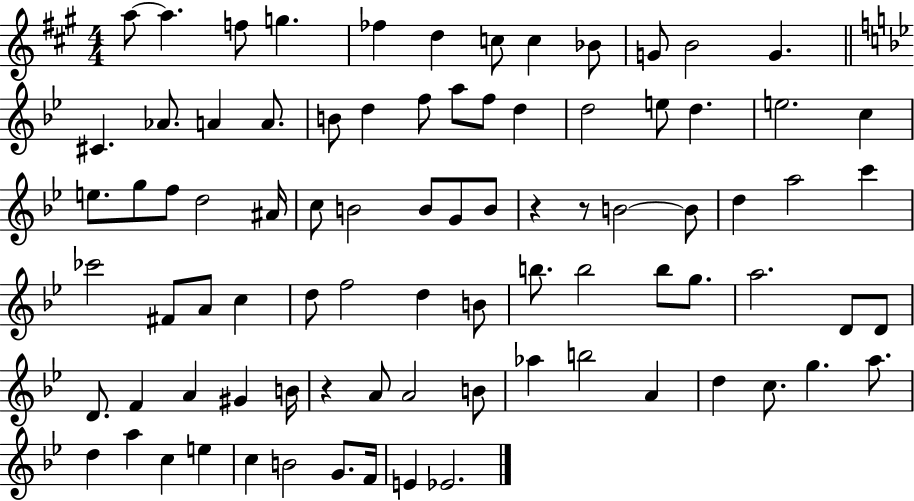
X:1
T:
M:4/4
L:1/8
K:A
a- a3 =f =g3 | _f2 d2 =c =c2 _B | =G B4 =G3 ||
K:Bb
^C3 _A3/2 =A2 =A3/2 | =B d2 f a f d2 | d4 =e d3 | =e6 c2 |
=e3/2 g f d4 ^A/2 | c =B4 =B G =B | z2 z =B4- =B | d2 a4 c'2 |
_c'4 ^F A =c2 | d f4 d2 =B | =b3/2 =b4 =b g3/2 | a6 D D |
D3/2 F2 A2 ^G2 =B/2 | z2 A A4 =B | _a2 =b4 =A2 | d2 c3/2 g3 a3/2 |
d2 a2 c2 =e2 | c2 =B4 G3/2 F/2 | =E2 _E6 |]